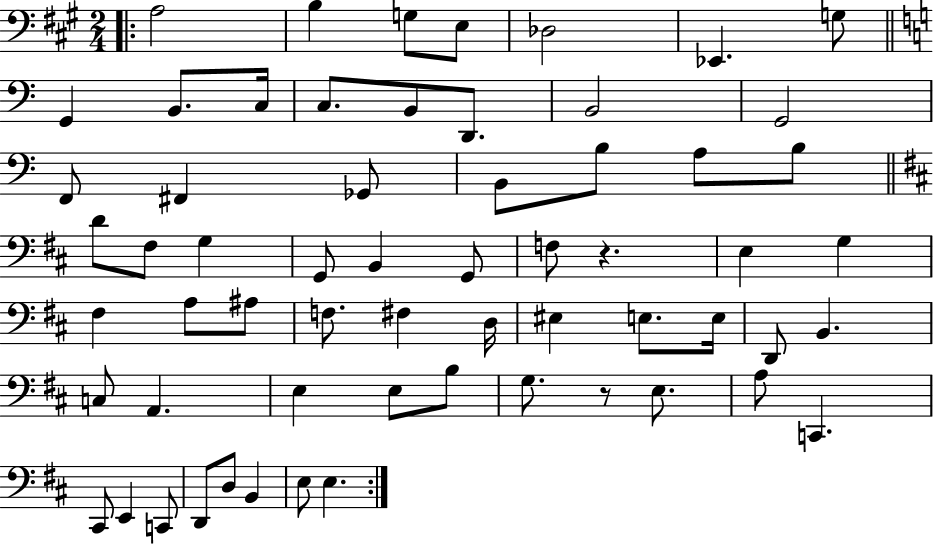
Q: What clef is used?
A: bass